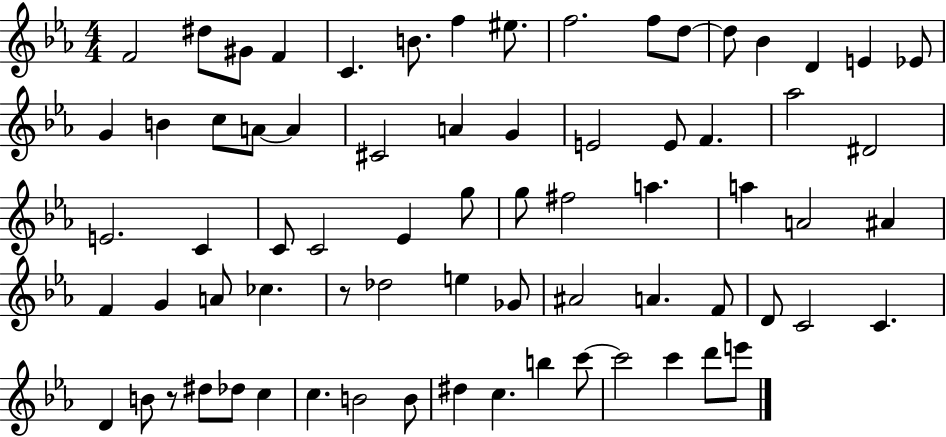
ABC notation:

X:1
T:
M:4/4
L:1/8
K:Eb
F4 ^d ^G F2 | C3 =B3/2 f2 ^e3/2 | f6 f d- | d B2 D2 =E2 _E |
G2 =B2 c =A- =A2 | ^C4 =A2 G2 | =E4 =E F3 | a4 ^D4 |
=E6 C2 | C C4 E2 g | g ^f4 =a3 | =a2 =A4 ^A2 |
F2 G2 =A _c3 | z _d4 =e2 _G | ^A4 =A3 F | D C4 C3 |
D2 =B z ^d _d c2 | c3 =B4 =B | ^d2 c3 =b2 c'- | c'4 c'2 d' =e' |]